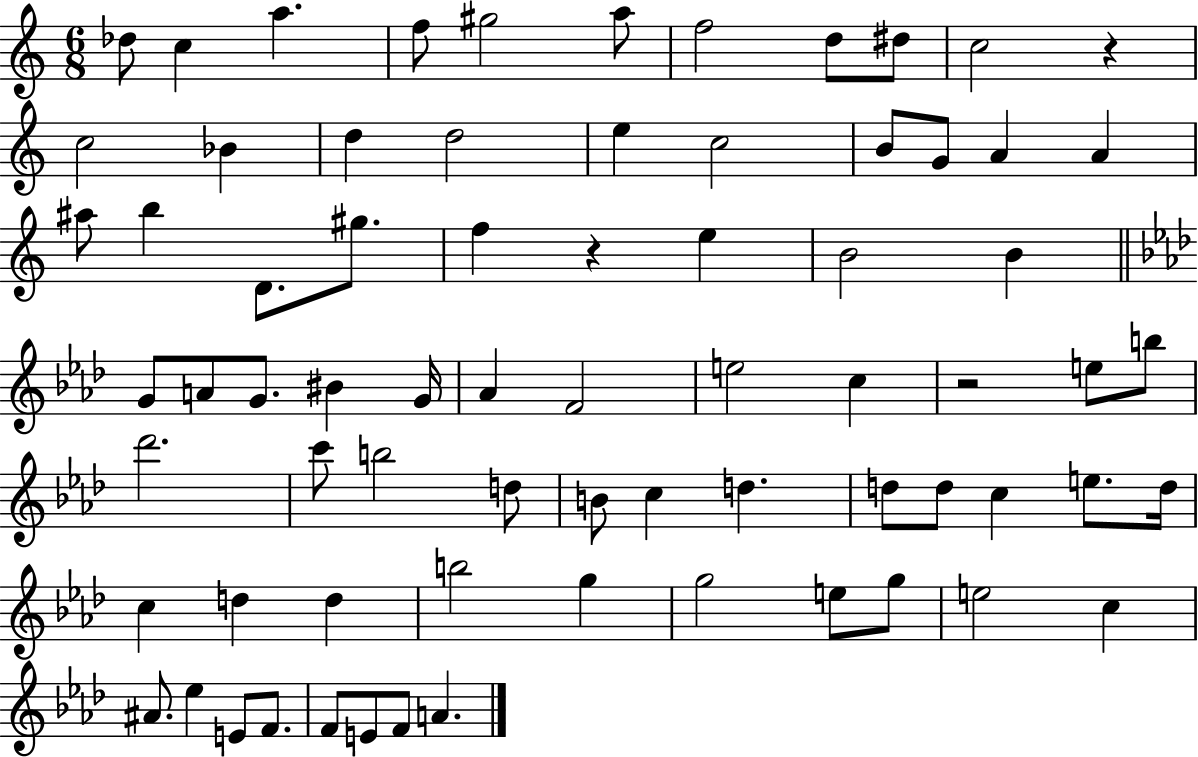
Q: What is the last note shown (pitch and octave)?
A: A4